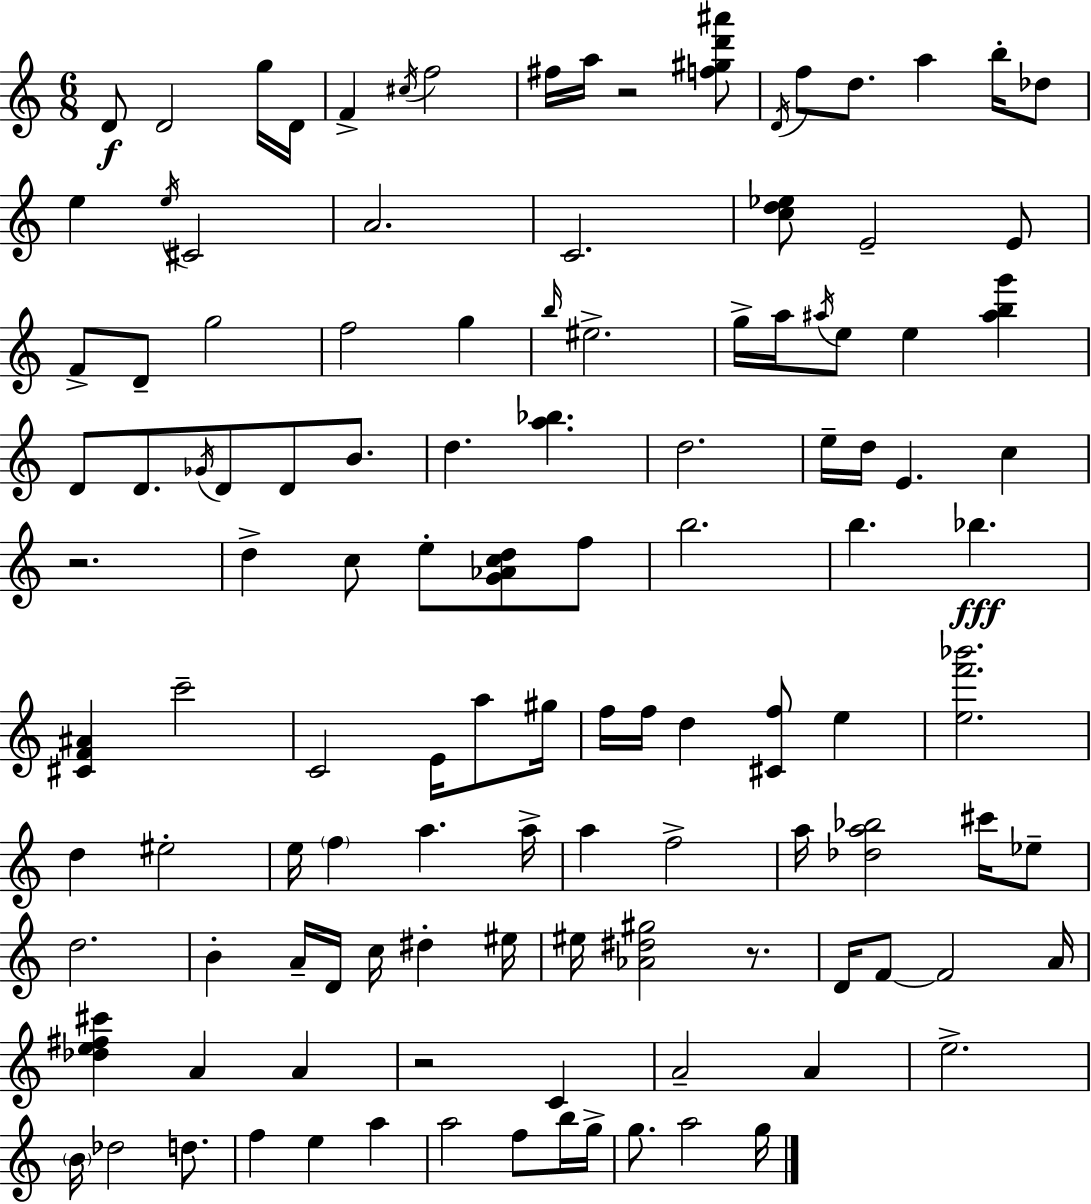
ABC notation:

X:1
T:
M:6/8
L:1/8
K:C
!f!D D4 g/2 D/2 | !accent!F2 {/^c/2} f4 | ^f/2 a/2 z4 [=f^gd'^a'] | {/D/2} f d3/2 a2 .b/2 _d |
e2 {/e/2} ^C4 | A6 | C6 | [cd_e] !tenuto!=E4 =E |
!accent!F !tenuto!D g4 | f4 g2 | {b/2} !accent!^e6 | !accent!g/2 a/2 {/^a/2} e e2 [^abg']2 |
D D3/2 {/_G/2} D D B3/2 | d3 [a_b]3 | d6 | !tenuto!e/2 d/2 E3 c2 |
z6 | !accent!d2 c .e [G_Acd] f | b6 | b3 !fff!_b3 |
[^CF^A]2 !tenuto!=c'4 | C4 E/2 a ^g/2 | f/2 f/2 d2 [^Cf] e2 | [ef'_b']6 |
d2 .^e4 | e/2 f2 a3 !accent!a/2 | a2 !accent!f4 | a/2 [_da_b]4 ^c'/2 !tenuto!_e |
d6 | .B2 !tenuto!A/2 D/2 c/2 .^d2 ^e/2 | ^e/2 [_A^d^g]4 z3/2 | D/2 F- F4 A/2 |
[_de^f^c']2 A2 A2 | z4 C2 | !tenuto!A4 A2 | !accent!e6 |
B/2 _d4 =d3/2 | f2 e2 a2 | a4 f b/2 !accent!g/2 | g3/2 a4 g/2 |]